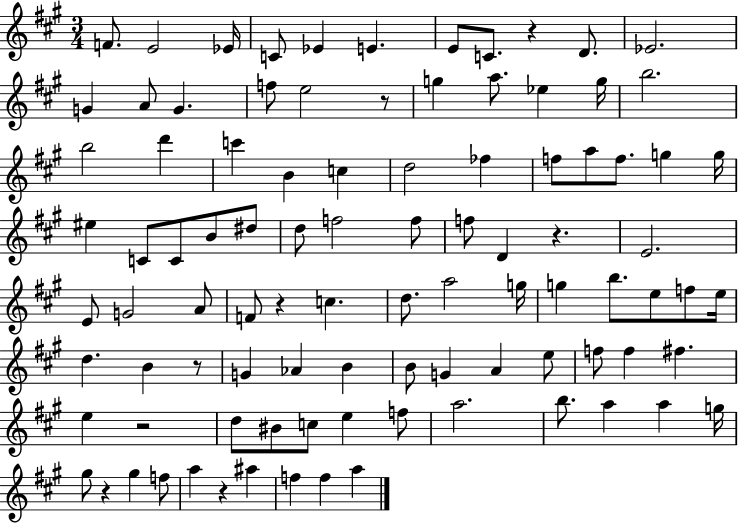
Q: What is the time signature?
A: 3/4